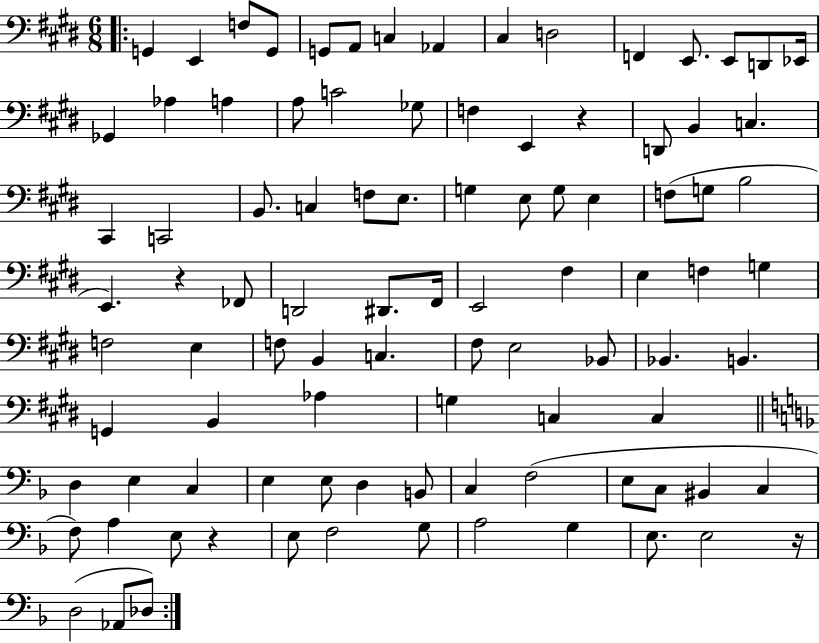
G2/q E2/q F3/e G2/e G2/e A2/e C3/q Ab2/q C#3/q D3/h F2/q E2/e. E2/e D2/e Eb2/s Gb2/q Ab3/q A3/q A3/e C4/h Gb3/e F3/q E2/q R/q D2/e B2/q C3/q. C#2/q C2/h B2/e. C3/q F3/e E3/e. G3/q E3/e G3/e E3/q F3/e G3/e B3/h E2/q. R/q Fb2/e D2/h D#2/e. F#2/s E2/h F#3/q E3/q F3/q G3/q F3/h E3/q F3/e B2/q C3/q. F#3/e E3/h Bb2/e Bb2/q. B2/q. G2/q B2/q Ab3/q G3/q C3/q C3/q D3/q E3/q C3/q E3/q E3/e D3/q B2/e C3/q F3/h E3/e C3/e B#2/q C3/q F3/e A3/q E3/e R/q E3/e F3/h G3/e A3/h G3/q E3/e. E3/h R/s D3/h Ab2/e Db3/e